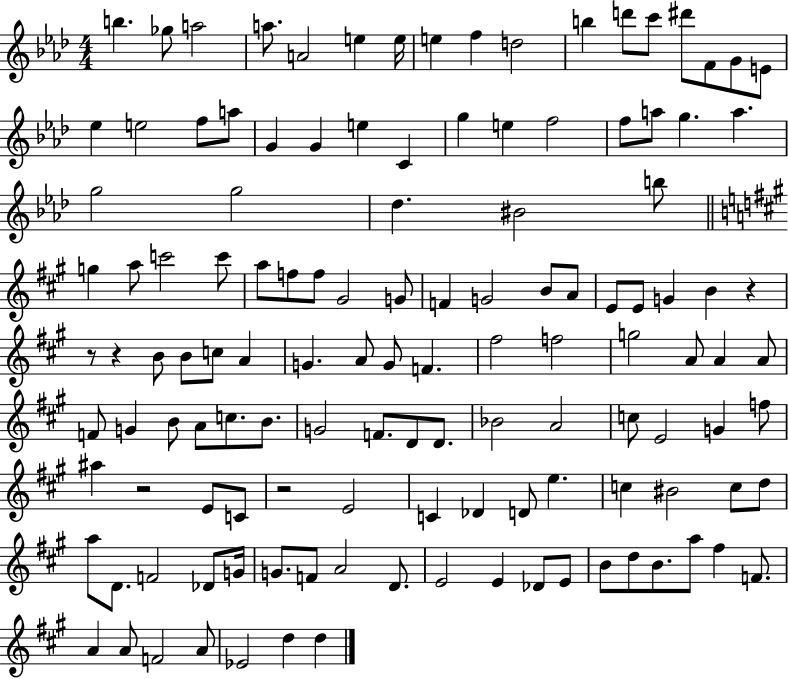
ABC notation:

X:1
T:
M:4/4
L:1/8
K:Ab
=b3 _g =a4 | =a3/2 =A4 =e2 =e/2 | =e2 f2 =d4 | =b2 =d' c' ^d' F G =E |
e2 =e4 f =a | G2 G2 =e2 C2 | g2 =e2 f4 | f =a g3 =a3 |
g4 g4 | d3 ^B4 =b ||
K:A
=g2 a =c'4 =c' | a =f =f G4 =G | =F2 =G4 B A | E E =G2 B2 z2 |
z z2 B B =c A2 | =G3 A =G =F3 | f4 =f4 | =g4 A A2 A |
=F =G2 B A =c3/2 B3/2 | =G4 =F3/2 D D3/2 | _B4 A4 | =c E4 =G2 =f |
^a2 z4 E =C | z4 E4 | =C2 _D2 =D e3 | =c2 ^B4 =c d |
a D3/2 =F4 _D =G/2 | =G3/2 =F A4 D3/2 | E4 E2 _D E | B d B3/2 a f2 =F3/2 |
A2 A =F4 A | _E4 d2 d2 |]